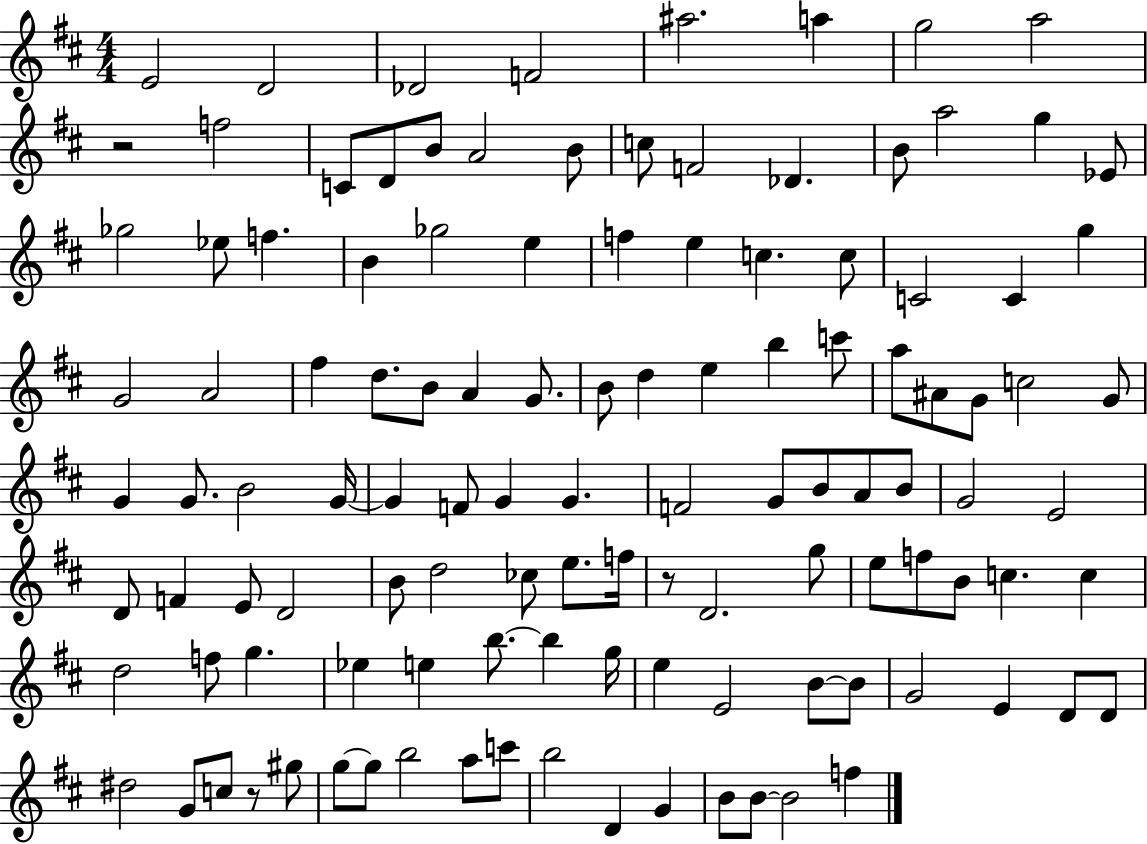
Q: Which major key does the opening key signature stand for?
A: D major